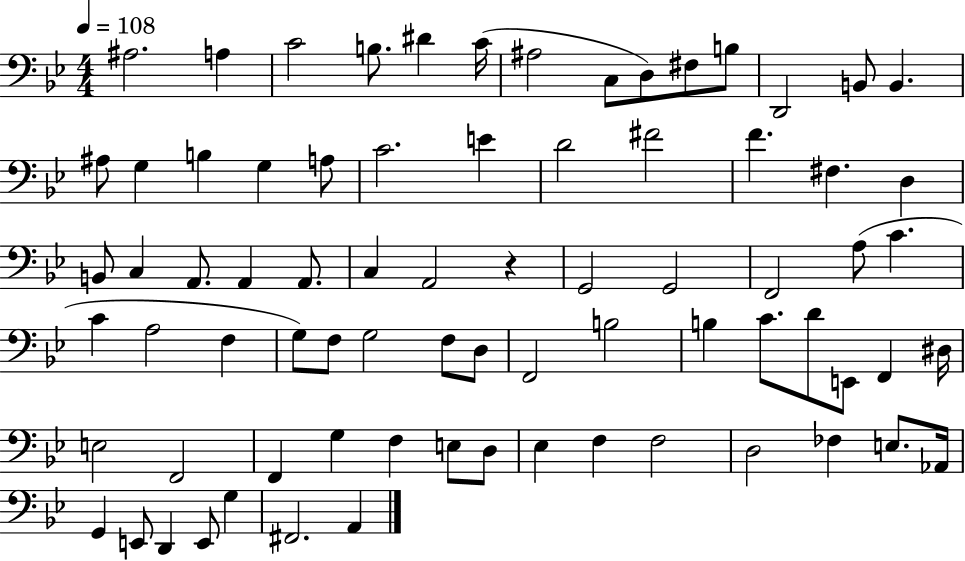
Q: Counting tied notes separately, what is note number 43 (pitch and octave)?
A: F3